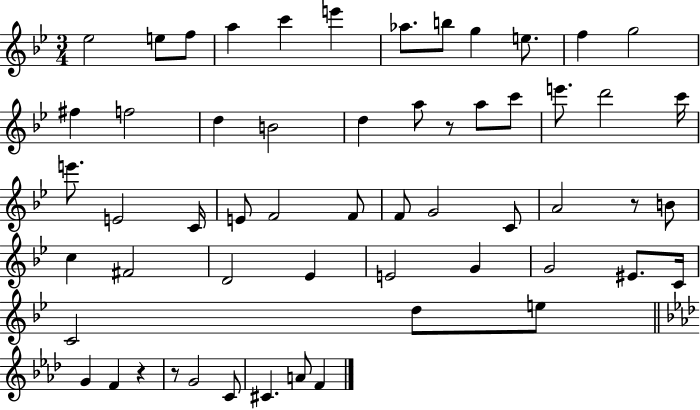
Eb5/h E5/e F5/e A5/q C6/q E6/q Ab5/e. B5/e G5/q E5/e. F5/q G5/h F#5/q F5/h D5/q B4/h D5/q A5/e R/e A5/e C6/e E6/e. D6/h C6/s E6/e. E4/h C4/s E4/e F4/h F4/e F4/e G4/h C4/e A4/h R/e B4/e C5/q F#4/h D4/h Eb4/q E4/h G4/q G4/h E#4/e. C4/s C4/h D5/e E5/e G4/q F4/q R/q R/e G4/h C4/e C#4/q. A4/e F4/q